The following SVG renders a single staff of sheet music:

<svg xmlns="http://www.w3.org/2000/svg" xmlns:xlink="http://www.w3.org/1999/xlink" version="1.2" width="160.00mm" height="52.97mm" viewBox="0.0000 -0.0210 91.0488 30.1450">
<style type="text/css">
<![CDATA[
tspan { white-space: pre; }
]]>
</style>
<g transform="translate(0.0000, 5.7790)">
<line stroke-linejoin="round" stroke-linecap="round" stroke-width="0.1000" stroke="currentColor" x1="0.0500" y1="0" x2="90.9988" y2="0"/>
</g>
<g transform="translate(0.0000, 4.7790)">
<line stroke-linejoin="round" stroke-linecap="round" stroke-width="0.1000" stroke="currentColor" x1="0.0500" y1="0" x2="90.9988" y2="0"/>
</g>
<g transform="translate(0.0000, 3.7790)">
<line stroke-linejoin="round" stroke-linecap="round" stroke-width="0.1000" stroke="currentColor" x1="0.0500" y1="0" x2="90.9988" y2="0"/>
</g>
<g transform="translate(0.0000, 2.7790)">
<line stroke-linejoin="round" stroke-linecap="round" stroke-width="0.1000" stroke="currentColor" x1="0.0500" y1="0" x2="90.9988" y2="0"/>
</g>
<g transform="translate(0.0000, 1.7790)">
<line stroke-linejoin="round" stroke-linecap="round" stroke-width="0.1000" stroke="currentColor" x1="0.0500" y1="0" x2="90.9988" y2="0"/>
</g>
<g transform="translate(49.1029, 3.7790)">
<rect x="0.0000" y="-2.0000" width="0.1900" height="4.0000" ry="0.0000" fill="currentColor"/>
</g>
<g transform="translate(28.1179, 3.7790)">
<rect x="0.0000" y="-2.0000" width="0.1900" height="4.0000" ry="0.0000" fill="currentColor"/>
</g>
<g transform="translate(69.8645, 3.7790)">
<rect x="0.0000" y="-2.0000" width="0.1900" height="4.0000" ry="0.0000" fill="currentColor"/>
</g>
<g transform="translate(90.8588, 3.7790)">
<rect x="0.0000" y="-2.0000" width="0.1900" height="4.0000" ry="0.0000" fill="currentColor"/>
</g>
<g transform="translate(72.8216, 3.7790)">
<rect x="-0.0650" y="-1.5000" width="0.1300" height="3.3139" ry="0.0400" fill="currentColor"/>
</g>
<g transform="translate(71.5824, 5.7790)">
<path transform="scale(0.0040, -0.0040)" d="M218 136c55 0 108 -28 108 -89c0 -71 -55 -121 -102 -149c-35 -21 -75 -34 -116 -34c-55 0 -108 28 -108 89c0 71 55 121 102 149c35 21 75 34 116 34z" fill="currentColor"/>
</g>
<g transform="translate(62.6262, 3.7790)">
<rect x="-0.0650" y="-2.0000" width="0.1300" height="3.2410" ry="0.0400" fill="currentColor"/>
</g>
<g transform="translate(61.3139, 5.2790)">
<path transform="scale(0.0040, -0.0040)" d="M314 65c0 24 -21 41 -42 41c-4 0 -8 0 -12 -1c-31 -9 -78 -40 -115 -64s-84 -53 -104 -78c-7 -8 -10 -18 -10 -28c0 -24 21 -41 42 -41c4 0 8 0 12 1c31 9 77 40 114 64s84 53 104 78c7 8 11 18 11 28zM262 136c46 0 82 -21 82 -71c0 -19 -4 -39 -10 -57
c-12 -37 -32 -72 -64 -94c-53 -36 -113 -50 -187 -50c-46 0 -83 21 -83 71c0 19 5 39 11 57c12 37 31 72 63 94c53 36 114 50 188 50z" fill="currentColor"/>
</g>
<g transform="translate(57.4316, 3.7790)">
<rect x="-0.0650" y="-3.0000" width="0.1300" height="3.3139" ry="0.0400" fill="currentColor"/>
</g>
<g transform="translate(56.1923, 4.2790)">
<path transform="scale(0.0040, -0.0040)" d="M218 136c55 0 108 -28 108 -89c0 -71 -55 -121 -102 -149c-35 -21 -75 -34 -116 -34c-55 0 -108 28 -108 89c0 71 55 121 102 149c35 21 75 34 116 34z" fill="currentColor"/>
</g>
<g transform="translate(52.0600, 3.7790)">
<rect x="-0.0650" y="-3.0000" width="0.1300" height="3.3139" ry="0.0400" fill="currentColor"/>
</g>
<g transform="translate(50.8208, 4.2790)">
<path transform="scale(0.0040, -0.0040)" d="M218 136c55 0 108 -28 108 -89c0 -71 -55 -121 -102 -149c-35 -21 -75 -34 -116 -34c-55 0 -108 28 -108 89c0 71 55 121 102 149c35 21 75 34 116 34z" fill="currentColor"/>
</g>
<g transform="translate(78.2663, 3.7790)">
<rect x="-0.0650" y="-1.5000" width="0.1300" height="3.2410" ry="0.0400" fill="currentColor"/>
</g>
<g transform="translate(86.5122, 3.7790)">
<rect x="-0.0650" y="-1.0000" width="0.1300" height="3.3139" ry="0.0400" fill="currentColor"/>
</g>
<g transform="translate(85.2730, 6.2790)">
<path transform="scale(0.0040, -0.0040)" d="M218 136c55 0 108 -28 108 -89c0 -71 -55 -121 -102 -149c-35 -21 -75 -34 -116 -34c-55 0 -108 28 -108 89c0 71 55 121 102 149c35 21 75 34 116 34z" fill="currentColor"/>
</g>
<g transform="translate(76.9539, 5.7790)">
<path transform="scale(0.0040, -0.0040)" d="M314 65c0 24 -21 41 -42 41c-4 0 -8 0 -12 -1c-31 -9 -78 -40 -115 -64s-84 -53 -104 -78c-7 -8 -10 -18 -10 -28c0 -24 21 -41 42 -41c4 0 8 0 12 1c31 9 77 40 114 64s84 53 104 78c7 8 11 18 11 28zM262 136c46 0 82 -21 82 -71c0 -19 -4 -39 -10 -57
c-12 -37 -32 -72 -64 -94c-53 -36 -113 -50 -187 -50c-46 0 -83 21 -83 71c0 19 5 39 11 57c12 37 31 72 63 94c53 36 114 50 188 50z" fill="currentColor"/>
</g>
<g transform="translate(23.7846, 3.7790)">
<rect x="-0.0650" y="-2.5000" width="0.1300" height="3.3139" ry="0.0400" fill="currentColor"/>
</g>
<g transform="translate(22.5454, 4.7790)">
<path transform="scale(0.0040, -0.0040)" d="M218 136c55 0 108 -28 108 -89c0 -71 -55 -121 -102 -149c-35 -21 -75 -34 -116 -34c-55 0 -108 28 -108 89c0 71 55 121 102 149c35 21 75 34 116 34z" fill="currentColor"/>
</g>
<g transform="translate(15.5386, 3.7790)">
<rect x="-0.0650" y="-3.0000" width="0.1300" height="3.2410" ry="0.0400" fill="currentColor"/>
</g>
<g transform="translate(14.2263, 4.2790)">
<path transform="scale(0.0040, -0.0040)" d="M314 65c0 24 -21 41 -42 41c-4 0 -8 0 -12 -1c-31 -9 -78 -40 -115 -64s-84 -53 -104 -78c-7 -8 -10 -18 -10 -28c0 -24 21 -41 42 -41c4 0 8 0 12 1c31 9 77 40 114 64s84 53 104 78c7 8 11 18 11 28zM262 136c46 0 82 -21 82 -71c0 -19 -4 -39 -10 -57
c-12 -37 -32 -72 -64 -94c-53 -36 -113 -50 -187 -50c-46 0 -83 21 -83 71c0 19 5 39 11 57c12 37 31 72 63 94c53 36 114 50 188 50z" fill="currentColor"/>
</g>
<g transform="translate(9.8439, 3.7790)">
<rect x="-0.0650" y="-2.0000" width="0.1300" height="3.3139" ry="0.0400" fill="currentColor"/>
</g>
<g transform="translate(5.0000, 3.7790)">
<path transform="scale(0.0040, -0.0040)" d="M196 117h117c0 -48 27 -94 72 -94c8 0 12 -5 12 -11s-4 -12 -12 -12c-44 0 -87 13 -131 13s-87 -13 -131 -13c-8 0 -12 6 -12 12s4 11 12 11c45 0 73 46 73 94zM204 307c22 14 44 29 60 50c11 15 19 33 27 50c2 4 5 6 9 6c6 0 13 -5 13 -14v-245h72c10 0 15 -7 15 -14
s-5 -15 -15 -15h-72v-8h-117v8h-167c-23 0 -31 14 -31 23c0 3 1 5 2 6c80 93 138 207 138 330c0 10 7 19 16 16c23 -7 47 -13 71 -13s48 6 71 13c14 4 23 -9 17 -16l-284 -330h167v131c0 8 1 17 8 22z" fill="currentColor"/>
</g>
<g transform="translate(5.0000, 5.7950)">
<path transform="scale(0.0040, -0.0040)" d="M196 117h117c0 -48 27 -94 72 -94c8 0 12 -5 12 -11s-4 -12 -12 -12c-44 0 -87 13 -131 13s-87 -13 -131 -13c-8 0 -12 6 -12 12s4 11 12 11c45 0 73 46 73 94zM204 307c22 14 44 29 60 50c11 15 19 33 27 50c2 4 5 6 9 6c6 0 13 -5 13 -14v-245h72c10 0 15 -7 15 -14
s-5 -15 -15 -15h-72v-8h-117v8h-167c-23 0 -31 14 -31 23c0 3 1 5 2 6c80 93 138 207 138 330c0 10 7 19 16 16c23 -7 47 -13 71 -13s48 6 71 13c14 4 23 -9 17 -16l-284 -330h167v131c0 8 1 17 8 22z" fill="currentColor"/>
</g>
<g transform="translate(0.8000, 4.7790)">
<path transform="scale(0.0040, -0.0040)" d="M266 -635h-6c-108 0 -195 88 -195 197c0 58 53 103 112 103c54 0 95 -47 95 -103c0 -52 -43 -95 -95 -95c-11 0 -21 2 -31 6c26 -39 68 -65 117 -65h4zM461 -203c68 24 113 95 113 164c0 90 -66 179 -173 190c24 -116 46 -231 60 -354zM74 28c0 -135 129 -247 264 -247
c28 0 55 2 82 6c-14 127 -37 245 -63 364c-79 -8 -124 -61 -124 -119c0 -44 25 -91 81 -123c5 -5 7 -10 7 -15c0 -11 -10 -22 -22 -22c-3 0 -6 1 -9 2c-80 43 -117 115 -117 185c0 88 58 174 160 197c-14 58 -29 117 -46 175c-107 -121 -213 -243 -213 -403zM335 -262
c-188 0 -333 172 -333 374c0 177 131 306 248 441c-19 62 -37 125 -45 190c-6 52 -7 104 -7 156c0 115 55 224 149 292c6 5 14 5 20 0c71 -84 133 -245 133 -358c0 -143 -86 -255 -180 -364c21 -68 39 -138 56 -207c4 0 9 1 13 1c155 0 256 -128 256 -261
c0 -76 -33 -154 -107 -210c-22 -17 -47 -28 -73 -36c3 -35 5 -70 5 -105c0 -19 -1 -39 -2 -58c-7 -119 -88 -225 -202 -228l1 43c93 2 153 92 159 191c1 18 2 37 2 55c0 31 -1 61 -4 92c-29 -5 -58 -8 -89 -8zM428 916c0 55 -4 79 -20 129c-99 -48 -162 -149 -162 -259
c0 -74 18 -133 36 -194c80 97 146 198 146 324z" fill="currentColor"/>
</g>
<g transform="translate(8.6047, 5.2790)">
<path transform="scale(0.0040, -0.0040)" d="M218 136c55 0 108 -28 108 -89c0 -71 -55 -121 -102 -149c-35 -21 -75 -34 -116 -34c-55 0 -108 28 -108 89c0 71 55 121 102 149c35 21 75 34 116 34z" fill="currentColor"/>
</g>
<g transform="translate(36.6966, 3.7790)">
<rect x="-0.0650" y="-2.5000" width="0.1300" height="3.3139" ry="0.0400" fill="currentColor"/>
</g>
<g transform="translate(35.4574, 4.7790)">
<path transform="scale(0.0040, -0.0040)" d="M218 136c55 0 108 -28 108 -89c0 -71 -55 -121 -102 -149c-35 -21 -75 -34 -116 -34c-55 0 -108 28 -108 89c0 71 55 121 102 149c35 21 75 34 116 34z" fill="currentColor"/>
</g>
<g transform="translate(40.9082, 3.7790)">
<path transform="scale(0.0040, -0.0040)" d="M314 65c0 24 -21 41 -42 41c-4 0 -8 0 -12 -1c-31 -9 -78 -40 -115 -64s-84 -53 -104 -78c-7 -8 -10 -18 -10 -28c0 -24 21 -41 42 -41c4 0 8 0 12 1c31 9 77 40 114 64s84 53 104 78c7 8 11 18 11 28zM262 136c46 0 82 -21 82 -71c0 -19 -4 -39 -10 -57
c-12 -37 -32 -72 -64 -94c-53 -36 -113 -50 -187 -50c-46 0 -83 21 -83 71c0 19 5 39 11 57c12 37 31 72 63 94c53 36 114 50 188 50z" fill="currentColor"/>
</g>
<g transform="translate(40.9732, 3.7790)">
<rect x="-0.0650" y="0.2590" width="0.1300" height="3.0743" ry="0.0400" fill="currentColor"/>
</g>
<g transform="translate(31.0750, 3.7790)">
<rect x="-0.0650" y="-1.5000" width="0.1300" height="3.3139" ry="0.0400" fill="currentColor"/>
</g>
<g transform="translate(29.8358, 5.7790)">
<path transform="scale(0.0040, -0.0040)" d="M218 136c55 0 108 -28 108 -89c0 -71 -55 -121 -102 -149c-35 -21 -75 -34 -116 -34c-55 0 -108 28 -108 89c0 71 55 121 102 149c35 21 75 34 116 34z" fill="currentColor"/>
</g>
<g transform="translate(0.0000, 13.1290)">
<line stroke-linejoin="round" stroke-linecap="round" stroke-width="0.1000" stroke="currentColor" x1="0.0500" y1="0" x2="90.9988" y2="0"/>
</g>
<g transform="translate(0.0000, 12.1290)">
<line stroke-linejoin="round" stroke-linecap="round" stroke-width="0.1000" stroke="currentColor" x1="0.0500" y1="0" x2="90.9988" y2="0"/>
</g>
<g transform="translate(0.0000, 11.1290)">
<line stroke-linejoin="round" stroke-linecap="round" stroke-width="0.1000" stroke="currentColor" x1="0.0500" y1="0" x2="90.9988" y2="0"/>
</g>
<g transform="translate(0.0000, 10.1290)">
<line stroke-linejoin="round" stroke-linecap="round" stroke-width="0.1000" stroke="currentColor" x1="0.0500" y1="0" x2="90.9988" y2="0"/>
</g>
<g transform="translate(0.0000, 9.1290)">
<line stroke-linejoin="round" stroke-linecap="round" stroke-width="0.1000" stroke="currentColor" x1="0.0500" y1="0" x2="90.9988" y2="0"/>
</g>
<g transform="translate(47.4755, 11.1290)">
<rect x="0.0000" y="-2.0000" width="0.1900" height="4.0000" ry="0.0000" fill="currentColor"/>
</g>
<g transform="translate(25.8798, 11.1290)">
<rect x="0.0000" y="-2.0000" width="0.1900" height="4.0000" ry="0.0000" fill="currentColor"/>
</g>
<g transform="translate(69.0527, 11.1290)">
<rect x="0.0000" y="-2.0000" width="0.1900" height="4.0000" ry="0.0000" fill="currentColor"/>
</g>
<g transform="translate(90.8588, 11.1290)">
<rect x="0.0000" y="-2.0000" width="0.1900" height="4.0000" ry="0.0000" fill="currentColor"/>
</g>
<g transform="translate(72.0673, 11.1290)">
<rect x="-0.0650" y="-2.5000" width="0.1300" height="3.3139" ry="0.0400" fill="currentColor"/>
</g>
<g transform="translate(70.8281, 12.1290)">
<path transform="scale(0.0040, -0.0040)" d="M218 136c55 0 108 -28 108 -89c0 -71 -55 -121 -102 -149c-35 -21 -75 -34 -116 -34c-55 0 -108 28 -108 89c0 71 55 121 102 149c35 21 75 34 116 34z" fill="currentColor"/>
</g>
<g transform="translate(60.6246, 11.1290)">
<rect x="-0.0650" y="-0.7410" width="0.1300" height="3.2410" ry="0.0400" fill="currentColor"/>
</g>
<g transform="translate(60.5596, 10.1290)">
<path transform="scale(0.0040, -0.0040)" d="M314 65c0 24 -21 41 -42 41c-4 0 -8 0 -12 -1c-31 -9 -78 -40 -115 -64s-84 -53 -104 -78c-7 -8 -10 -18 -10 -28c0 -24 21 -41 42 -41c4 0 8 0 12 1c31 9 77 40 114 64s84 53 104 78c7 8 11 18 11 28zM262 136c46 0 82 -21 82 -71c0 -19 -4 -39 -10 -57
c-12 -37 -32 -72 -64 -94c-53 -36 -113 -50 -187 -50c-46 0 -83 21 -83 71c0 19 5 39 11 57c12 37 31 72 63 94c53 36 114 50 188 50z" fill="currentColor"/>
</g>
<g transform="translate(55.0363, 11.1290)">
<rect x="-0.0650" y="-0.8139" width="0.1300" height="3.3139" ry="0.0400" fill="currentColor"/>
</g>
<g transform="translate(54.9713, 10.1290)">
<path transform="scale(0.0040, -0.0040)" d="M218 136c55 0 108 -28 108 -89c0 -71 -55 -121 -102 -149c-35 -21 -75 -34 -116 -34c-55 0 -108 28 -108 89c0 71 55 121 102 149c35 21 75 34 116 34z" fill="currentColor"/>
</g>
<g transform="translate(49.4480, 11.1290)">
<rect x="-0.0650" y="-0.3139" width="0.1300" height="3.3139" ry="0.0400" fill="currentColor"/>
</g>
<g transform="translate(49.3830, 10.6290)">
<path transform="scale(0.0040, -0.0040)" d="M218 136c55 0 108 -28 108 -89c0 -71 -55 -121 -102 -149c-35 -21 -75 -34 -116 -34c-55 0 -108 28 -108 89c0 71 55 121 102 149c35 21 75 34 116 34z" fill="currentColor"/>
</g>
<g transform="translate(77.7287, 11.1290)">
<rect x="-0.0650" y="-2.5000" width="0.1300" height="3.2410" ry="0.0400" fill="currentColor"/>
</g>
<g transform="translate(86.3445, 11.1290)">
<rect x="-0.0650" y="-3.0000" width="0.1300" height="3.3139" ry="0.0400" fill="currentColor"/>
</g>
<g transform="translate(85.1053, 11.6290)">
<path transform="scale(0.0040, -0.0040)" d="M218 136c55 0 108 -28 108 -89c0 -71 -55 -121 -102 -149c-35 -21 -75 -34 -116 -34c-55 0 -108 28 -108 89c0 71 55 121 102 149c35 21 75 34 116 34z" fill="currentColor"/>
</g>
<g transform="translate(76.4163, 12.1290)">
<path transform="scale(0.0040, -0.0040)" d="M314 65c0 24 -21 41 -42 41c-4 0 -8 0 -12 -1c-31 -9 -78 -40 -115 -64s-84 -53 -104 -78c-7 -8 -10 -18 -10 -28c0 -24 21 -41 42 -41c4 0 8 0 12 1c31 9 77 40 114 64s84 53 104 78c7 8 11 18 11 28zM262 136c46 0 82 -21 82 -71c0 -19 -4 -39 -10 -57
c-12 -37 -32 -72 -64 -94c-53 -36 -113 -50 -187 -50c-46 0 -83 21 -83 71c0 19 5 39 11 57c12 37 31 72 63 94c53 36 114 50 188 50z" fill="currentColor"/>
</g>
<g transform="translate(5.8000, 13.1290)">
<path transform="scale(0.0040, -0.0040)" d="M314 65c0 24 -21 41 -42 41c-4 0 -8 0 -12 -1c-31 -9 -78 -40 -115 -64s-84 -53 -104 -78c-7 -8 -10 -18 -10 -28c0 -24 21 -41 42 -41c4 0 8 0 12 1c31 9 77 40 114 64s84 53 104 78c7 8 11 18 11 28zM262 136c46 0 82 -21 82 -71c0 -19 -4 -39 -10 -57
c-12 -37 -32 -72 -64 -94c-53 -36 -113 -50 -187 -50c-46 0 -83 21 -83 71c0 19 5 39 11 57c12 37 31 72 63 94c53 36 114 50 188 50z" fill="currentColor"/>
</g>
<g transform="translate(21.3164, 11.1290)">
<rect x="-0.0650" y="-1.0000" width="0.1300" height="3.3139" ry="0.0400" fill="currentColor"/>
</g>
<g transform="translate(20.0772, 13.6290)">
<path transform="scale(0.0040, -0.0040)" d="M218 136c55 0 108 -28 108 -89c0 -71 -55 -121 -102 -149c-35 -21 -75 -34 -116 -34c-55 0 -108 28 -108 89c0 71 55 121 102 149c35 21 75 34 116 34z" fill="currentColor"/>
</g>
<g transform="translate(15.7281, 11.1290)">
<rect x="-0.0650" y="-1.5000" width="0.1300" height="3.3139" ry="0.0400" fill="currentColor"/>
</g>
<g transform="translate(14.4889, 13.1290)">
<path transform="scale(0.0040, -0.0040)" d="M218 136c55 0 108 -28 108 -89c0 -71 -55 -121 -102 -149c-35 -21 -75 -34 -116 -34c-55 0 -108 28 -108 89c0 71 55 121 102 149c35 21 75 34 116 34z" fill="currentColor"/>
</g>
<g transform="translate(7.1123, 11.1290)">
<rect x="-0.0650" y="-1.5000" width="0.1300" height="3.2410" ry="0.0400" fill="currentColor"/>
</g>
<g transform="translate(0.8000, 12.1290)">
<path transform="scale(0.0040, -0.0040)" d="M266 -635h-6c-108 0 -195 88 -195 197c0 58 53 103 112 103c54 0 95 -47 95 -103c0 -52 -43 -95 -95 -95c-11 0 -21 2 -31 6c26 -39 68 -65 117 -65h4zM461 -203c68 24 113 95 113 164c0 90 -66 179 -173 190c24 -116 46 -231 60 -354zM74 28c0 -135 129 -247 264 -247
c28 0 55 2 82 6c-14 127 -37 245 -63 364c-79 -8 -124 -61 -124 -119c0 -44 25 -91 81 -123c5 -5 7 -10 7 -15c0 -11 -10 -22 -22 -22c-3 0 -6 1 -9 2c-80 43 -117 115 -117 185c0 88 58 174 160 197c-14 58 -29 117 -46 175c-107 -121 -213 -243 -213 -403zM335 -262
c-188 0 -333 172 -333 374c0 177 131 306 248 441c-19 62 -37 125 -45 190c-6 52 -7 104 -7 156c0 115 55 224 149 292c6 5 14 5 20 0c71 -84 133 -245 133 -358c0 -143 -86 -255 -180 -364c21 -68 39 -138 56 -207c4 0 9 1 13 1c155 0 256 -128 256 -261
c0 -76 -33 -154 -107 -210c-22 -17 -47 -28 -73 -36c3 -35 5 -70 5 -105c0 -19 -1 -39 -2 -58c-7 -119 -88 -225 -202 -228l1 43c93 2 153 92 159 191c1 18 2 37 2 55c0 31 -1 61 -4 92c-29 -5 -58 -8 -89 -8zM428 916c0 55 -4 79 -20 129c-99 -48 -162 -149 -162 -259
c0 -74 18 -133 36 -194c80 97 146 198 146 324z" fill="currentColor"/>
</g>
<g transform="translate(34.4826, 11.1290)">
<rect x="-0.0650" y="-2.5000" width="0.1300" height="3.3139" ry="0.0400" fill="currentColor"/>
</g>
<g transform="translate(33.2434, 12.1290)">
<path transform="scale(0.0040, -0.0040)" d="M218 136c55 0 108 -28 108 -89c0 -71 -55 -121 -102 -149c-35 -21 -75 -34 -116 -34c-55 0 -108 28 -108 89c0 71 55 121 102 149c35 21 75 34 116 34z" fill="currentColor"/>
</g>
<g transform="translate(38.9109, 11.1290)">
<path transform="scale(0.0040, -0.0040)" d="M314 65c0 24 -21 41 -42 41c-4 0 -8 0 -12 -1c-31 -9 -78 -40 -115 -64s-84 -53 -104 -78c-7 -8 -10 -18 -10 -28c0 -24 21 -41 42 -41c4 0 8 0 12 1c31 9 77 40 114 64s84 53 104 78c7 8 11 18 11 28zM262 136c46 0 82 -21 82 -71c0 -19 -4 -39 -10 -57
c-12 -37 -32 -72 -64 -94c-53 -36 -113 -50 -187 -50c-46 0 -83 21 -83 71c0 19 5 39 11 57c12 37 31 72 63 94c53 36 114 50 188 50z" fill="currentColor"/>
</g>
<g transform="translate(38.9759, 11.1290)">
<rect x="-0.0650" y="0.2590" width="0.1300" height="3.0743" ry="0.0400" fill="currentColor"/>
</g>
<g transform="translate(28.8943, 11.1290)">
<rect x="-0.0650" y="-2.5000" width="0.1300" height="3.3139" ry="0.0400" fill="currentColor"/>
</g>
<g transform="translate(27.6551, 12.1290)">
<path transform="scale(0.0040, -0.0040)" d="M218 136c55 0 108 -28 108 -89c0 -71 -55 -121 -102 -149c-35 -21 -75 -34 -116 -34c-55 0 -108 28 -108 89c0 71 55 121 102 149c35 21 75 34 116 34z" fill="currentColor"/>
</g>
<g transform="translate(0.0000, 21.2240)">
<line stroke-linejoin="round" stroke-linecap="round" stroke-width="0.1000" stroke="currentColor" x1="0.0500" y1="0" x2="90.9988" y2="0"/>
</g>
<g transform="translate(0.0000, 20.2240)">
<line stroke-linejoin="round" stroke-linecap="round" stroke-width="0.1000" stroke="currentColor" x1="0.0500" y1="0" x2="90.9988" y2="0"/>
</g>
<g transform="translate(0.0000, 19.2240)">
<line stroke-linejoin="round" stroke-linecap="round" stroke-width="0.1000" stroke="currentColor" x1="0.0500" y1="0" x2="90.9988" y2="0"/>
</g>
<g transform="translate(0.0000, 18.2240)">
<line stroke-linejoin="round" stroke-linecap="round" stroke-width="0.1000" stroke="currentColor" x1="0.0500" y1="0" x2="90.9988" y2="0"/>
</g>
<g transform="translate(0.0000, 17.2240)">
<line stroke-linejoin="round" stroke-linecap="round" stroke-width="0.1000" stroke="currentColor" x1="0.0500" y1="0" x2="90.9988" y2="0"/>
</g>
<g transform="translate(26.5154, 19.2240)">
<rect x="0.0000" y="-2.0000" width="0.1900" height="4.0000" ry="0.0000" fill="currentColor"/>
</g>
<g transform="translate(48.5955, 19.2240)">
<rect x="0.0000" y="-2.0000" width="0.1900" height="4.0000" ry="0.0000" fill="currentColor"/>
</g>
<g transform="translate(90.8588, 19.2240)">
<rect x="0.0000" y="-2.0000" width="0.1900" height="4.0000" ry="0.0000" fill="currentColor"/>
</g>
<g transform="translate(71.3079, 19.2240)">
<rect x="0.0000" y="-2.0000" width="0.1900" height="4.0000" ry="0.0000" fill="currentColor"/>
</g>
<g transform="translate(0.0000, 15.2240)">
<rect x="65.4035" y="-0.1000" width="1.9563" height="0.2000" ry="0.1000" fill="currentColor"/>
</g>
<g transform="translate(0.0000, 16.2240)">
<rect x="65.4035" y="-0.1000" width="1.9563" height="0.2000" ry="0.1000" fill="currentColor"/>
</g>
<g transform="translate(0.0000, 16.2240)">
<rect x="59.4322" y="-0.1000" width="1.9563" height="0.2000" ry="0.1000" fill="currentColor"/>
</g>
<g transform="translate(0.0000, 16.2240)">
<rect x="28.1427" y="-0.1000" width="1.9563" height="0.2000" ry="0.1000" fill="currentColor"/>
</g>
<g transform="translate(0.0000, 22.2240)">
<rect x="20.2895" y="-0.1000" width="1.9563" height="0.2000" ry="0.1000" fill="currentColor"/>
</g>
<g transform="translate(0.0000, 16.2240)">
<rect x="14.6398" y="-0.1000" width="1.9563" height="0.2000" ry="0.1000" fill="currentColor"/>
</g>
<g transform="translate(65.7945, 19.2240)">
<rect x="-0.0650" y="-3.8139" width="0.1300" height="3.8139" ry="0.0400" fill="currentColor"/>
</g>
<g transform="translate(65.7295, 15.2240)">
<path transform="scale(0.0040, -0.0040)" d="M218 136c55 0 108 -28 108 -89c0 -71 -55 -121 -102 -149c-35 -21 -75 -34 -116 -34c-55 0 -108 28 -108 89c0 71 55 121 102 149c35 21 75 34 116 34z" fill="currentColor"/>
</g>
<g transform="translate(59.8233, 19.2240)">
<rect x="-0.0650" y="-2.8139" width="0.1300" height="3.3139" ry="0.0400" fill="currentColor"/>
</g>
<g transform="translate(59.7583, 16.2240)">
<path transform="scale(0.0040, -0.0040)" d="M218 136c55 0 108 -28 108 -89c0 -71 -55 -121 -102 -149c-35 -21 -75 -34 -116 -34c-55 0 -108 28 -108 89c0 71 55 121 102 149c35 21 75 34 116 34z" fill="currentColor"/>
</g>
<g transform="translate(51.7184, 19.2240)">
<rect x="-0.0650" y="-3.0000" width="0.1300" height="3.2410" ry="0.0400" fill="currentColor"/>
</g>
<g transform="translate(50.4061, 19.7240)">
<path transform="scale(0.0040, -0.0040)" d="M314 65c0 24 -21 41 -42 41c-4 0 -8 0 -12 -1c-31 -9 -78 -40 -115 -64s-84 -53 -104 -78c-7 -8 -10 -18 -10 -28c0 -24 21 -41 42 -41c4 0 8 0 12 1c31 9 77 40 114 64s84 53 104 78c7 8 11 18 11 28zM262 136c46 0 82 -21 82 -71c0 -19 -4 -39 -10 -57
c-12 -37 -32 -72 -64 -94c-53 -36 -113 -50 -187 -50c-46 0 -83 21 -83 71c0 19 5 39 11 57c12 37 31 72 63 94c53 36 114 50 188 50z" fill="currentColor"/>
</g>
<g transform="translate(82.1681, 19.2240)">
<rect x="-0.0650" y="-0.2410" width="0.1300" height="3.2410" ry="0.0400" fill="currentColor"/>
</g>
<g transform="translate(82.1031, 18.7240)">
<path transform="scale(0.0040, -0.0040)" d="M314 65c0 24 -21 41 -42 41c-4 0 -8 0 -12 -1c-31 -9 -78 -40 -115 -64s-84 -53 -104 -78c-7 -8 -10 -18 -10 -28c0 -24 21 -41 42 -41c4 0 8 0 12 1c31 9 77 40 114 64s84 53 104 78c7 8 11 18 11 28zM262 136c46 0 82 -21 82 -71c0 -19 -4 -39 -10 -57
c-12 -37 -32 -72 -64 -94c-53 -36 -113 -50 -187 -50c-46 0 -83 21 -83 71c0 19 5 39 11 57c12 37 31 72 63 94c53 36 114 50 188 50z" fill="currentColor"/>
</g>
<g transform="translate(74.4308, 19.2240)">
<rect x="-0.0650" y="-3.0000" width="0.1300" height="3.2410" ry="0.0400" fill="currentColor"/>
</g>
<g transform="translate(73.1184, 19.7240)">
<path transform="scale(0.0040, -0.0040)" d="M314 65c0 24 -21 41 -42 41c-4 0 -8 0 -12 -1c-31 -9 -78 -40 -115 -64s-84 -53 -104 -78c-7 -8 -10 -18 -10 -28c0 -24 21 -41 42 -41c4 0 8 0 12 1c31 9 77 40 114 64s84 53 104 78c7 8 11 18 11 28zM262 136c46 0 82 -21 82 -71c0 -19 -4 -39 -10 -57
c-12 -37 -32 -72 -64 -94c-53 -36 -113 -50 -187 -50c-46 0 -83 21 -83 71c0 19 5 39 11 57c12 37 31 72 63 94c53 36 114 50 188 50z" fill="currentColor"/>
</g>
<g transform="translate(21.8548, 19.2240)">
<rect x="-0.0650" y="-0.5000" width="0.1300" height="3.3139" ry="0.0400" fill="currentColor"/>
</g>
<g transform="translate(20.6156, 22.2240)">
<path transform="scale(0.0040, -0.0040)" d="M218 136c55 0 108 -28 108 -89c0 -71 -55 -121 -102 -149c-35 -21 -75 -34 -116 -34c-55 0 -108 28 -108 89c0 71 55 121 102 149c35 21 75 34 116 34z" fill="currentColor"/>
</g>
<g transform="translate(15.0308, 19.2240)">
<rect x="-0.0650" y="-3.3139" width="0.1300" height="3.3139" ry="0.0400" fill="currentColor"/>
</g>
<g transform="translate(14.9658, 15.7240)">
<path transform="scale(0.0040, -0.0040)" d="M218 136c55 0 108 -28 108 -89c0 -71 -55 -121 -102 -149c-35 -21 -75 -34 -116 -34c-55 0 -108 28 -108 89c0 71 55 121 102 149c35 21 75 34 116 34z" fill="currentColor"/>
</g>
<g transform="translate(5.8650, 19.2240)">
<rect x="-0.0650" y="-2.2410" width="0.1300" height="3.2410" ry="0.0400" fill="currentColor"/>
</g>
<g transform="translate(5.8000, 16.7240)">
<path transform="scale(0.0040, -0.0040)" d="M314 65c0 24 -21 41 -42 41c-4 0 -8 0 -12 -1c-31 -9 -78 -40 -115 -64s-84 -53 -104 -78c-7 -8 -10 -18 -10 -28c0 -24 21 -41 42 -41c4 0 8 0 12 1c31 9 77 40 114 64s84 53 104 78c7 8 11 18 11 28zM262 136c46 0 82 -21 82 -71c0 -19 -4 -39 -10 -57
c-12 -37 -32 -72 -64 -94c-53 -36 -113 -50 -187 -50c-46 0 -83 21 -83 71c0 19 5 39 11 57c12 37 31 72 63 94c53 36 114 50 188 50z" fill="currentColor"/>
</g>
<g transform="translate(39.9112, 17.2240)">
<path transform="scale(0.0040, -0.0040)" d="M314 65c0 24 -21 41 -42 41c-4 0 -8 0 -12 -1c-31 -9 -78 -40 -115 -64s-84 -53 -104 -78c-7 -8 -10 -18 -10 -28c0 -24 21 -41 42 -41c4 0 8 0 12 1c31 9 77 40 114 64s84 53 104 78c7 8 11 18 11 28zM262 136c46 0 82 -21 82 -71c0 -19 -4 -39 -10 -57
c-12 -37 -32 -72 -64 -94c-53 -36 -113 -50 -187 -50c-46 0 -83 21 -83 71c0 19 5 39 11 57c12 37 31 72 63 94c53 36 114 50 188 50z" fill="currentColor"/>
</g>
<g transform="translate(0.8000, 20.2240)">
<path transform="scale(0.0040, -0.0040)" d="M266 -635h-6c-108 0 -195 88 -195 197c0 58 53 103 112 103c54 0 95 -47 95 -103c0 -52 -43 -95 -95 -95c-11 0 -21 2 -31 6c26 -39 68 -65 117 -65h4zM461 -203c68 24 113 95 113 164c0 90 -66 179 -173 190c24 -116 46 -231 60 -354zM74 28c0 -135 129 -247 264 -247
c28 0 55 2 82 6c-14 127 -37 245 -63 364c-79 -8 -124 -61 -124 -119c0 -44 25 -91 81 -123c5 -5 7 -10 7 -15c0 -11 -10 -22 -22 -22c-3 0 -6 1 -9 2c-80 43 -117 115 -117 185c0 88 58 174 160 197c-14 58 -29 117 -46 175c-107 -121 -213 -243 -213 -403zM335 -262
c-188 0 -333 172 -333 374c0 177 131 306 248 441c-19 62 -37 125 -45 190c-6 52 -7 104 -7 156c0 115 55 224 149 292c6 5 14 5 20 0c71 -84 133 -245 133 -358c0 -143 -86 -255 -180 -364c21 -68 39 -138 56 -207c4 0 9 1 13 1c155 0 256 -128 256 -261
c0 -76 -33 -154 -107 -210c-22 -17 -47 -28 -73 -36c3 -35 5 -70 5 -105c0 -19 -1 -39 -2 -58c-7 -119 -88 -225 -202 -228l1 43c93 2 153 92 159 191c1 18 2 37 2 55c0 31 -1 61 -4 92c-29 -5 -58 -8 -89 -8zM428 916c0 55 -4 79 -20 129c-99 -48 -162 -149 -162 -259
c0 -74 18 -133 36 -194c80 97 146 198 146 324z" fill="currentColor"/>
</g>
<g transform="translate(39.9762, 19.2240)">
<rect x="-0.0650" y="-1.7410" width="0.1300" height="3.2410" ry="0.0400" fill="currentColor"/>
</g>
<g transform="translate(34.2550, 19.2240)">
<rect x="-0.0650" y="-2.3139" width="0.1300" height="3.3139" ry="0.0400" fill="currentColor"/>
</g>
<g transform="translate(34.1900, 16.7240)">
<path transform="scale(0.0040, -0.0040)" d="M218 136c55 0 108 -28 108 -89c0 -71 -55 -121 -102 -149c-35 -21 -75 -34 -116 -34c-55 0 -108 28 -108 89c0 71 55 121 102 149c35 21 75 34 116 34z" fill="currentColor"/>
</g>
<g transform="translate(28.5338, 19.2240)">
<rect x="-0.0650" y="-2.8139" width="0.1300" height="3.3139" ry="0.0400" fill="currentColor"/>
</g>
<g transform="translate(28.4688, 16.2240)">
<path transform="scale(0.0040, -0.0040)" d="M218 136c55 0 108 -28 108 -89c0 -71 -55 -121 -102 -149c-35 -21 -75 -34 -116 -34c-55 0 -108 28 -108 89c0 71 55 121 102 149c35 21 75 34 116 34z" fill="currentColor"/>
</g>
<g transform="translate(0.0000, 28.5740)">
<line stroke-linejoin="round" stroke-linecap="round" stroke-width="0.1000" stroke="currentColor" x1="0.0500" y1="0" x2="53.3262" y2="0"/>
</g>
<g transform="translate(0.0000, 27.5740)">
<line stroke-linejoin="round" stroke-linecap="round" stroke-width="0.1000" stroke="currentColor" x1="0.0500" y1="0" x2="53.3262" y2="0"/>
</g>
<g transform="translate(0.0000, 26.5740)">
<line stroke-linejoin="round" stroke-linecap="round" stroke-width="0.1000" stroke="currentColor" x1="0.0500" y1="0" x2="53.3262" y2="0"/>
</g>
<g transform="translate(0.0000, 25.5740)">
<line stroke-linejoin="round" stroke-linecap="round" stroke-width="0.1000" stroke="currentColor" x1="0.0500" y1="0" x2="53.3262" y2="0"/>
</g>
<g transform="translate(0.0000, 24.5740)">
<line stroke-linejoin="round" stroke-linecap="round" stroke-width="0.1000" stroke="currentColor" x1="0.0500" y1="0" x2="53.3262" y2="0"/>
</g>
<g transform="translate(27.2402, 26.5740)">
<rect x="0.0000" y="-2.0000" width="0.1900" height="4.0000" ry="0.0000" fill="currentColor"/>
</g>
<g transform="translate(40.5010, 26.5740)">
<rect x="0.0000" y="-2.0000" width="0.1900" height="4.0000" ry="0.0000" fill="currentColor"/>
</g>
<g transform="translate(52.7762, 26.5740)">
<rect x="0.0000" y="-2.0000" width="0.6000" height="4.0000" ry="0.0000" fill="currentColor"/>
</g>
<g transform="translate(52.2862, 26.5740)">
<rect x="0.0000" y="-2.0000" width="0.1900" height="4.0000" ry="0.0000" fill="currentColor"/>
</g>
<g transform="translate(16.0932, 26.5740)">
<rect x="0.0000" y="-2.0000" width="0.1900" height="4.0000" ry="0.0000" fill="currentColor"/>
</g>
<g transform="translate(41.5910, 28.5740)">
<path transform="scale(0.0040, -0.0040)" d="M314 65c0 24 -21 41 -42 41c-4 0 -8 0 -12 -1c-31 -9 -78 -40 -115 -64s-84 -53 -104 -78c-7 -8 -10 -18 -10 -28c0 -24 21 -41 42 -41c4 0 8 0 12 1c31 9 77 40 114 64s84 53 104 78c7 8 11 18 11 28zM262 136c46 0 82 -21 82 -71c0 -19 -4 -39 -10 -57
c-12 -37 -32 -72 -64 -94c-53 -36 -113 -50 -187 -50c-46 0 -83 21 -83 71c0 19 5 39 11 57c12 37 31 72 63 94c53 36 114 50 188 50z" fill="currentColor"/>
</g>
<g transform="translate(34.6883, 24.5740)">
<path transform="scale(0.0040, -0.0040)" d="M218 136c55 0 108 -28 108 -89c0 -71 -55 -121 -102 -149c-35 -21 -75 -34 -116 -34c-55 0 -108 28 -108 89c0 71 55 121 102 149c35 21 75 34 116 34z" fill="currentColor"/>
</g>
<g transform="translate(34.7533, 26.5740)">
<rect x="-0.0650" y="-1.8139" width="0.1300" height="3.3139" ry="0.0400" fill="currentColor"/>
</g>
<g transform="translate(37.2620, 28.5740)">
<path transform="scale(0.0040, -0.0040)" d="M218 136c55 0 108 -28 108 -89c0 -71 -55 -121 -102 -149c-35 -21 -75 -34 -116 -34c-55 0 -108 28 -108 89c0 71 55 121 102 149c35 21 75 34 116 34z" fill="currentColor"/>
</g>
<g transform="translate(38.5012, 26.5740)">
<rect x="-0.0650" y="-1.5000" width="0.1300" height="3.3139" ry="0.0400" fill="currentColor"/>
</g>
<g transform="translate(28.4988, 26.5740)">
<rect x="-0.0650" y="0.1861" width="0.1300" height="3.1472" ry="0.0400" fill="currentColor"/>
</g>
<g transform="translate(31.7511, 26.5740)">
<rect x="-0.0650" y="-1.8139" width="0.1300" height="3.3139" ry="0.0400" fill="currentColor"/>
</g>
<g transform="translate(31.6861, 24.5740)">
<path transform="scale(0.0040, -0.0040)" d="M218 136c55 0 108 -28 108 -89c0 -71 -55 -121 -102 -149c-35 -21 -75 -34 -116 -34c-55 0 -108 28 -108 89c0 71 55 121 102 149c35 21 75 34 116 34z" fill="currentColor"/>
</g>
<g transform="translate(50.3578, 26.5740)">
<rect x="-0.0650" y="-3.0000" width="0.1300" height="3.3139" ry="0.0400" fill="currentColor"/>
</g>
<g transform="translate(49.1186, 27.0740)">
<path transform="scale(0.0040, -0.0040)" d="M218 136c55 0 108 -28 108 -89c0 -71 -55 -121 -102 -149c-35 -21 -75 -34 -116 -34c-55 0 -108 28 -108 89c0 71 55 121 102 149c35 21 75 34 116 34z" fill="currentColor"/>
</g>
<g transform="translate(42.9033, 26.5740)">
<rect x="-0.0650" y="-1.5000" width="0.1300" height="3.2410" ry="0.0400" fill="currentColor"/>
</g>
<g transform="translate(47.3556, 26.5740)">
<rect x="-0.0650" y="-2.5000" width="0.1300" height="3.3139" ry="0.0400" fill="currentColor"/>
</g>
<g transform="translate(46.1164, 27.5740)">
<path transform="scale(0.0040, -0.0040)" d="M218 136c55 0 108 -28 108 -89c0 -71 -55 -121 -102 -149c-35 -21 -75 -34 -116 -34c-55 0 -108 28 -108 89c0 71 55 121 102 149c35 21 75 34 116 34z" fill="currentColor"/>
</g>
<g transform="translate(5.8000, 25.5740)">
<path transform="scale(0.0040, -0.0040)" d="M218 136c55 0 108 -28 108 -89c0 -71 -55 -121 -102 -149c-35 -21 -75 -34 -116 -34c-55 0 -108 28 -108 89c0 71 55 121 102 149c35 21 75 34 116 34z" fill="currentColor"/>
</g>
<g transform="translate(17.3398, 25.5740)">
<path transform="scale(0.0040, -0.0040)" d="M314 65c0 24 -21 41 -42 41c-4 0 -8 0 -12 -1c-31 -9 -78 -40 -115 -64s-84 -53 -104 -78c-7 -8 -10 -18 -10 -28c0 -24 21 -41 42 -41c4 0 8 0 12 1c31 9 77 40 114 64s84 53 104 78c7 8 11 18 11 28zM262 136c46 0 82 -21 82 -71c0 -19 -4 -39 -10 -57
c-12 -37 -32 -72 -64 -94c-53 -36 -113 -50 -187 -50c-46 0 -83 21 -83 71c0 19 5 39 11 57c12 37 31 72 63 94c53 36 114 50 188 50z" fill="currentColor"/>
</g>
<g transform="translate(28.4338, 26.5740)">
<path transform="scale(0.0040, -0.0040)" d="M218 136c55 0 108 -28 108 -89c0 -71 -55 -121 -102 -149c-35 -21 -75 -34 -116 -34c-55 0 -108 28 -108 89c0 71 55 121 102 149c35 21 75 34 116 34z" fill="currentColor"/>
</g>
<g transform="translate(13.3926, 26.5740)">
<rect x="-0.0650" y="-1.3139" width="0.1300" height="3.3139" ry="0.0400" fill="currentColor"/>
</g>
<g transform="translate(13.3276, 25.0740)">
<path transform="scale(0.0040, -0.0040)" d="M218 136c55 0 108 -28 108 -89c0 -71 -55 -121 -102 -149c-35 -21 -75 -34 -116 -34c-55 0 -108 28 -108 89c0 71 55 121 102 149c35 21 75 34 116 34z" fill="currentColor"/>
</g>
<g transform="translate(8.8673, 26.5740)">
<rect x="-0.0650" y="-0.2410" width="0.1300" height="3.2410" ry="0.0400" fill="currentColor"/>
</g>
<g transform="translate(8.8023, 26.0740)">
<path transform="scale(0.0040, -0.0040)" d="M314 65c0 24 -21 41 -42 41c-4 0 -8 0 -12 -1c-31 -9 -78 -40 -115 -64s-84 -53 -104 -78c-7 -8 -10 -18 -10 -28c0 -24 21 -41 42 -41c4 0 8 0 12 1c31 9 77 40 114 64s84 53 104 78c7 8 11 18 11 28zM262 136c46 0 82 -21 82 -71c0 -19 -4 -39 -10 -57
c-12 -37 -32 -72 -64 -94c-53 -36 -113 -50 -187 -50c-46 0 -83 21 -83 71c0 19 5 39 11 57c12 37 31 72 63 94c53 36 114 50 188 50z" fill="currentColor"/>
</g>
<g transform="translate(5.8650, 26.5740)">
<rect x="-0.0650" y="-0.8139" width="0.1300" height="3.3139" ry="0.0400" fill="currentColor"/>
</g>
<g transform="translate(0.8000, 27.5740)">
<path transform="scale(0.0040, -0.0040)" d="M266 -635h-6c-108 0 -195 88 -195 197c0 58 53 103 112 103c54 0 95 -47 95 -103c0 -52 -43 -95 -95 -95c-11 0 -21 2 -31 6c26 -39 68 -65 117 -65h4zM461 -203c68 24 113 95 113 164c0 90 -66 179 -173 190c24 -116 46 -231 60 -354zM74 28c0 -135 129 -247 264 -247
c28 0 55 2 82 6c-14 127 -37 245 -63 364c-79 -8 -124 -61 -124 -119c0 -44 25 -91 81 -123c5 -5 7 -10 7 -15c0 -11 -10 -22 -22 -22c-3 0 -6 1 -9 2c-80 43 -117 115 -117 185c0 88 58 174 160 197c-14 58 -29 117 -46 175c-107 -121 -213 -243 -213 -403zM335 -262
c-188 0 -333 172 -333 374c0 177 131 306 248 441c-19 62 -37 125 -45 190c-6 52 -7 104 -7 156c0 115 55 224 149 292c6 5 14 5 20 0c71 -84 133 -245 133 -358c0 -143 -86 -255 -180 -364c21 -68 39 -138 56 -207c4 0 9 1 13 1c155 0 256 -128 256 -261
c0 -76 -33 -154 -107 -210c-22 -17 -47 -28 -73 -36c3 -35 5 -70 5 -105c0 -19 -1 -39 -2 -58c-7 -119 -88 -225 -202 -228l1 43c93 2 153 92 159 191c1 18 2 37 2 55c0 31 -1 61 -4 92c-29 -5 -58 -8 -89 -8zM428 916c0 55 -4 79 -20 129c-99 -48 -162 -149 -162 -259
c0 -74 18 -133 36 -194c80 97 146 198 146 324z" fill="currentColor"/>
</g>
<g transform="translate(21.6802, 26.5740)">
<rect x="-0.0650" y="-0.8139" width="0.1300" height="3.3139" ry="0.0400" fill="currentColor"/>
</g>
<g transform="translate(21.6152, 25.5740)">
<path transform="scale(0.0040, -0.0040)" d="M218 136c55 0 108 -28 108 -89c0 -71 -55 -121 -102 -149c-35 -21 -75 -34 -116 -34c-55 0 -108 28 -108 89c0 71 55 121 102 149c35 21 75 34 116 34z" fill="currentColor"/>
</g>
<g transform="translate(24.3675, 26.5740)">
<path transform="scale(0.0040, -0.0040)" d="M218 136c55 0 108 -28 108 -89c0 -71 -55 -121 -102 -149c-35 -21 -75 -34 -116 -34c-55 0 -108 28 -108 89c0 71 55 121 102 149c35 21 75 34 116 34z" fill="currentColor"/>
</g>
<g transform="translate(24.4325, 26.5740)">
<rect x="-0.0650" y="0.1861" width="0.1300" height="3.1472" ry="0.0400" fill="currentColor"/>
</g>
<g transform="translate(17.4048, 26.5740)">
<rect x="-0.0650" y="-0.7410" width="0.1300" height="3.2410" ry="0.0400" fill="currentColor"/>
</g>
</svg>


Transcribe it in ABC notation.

X:1
T:
M:4/4
L:1/8
K:C
F2 A4 G2 | E2 G2 B4 | A2 A2 F4 | E2 E4 D2 |
E4 E2 D2 | G2 G2 B4 | c2 d2 d4 | G2 G4 A2 |
g4 b2 C2 | a2 g2 f4 | A4 a2 c'2 | A4 c4 |
d2 c4 e2 | d4 d2 B2 | B2 f2 f2 E2 | E4 G2 A2 |]